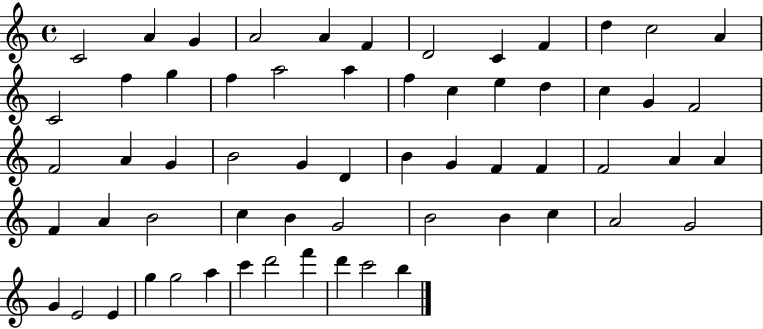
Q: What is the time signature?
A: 4/4